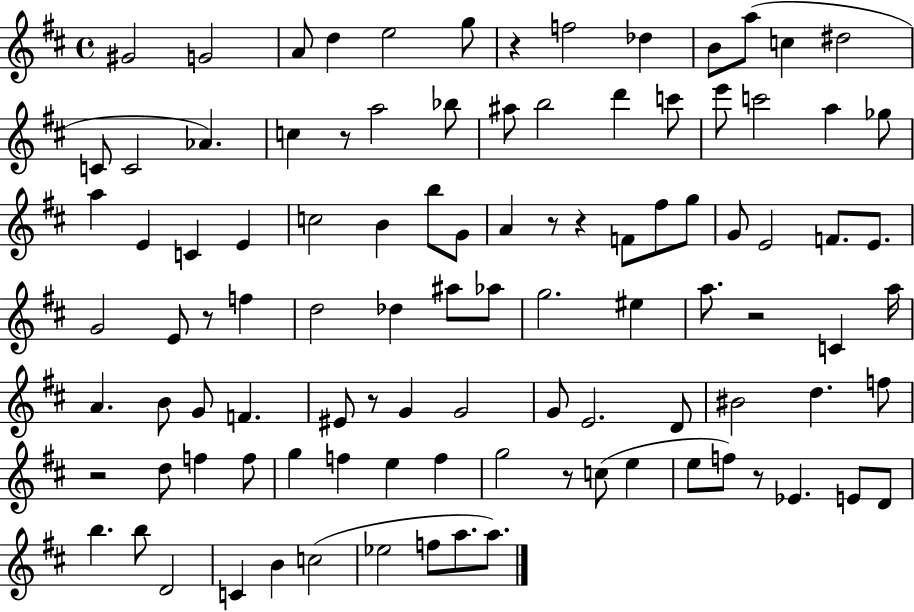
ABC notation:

X:1
T:
M:C
L:1/8
K:D
^G4 =G4 | A d2 e4 g | z2 =f4 _d2 | B (a =c2 ^d4 |
=C =C4 _A3) | =c2 z a4 _b | ^a b4 d'2 =c' | e' =c'4 a2 _g |
a2 E2 =C2 E2 | =c4 B2 b G | A2 z z2 =F ^f g | G E4 =F3/2 E3/2 |
G4 E z =f2 | d4 _d2 ^a _a | g6 ^e2 | a3/2 z4 =C2 a/2 |
A3 B G =F3 | ^E z G2 G4 | G E6 D | ^B4 d3 =f |
z4 d =f2 =f | g2 =f2 e2 =f2 | g4 z (=c e2 | e =f) z _E3 =E D |
b3 b D4 | =C2 B2 (=c4 | _e4 =f a3/2 a3/2) |]